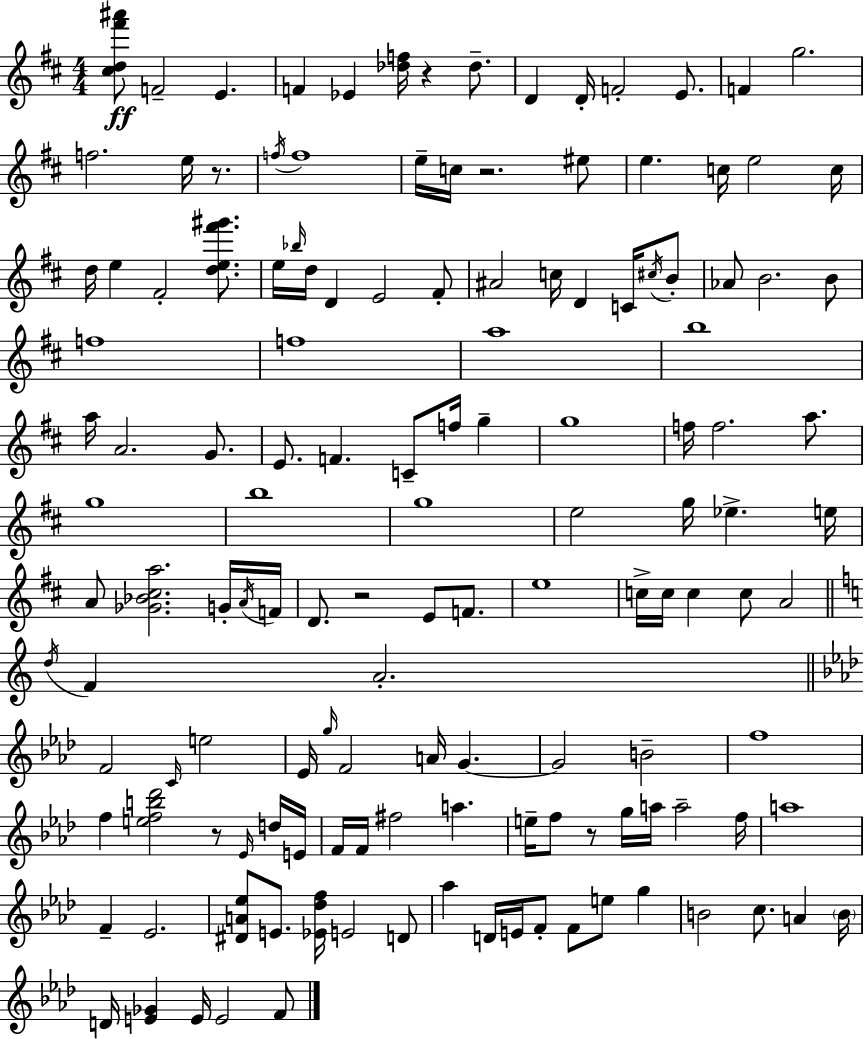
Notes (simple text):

[C#5,D5,F#6,A#6]/e F4/h E4/q. F4/q Eb4/q [Db5,F5]/s R/q Db5/e. D4/q D4/s F4/h E4/e. F4/q G5/h. F5/h. E5/s R/e. {F5/s} F5/w E5/s C5/s R/h. E#5/e E5/q. C5/s E5/h C5/s D5/s E5/q F#4/h [D5,E5,F#6,G#6]/e. E5/s {Bb5/s} D5/s D4/q E4/h F#4/e A#4/h C5/s D4/q C4/s {C#5/s} B4/e Ab4/e B4/h. B4/e F5/w F5/w A5/w B5/w A5/s A4/h. G4/e. E4/e. F4/q. C4/e F5/s G5/q G5/w F5/s F5/h. A5/e. G5/w B5/w G5/w E5/h G5/s Eb5/q. E5/s A4/e [Gb4,Bb4,C#5,A5]/h. G4/s {A4/s} F4/s D4/e. R/h E4/e F4/e. E5/w C5/s C5/s C5/q C5/e A4/h {D5/s} F4/q A4/h. F4/h {C4/s} E5/h Eb4/s {G5/s} F4/h A4/s G4/q. G4/h B4/h F5/w F5/q [E5,F5,B5,Db6]/h R/e {Eb4/s} D5/s E4/s F4/s F4/s F#5/h A5/q. E5/s F5/e R/e G5/s A5/s A5/h F5/s A5/w F4/q Eb4/h. [D#4,A4,Eb5]/e E4/e. [Eb4,Db5,F5]/s E4/h D4/e Ab5/q D4/s E4/s F4/e F4/e E5/e G5/q B4/h C5/e. A4/q B4/s D4/s [E4,Gb4]/q E4/s E4/h F4/e